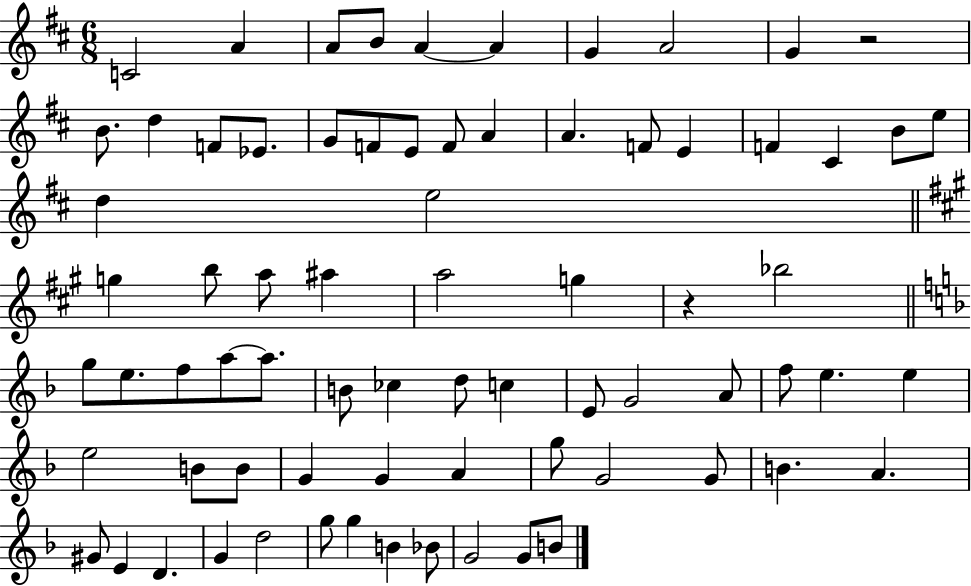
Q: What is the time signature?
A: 6/8